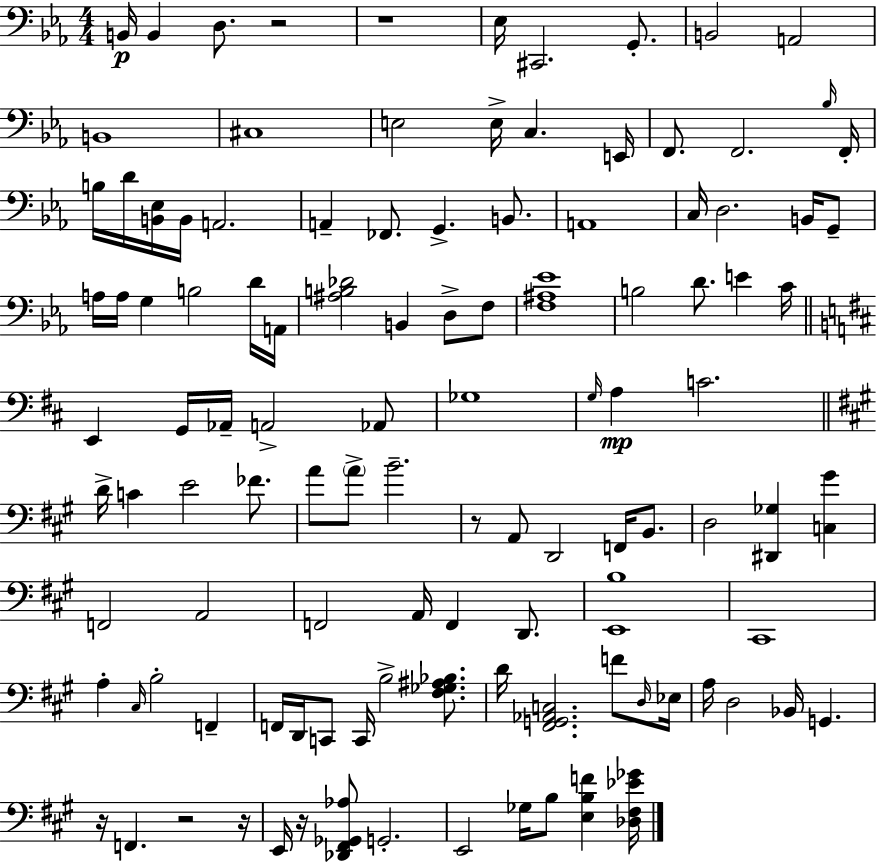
X:1
T:
M:4/4
L:1/8
K:Eb clef=bass
!p!=B,,/2 =B,,2 D,3/2 z4 | z8 | E,/2 ^C,,6 .G,,3/2 | =B,,4 =A,,4 |
=B,,8 | ^C,8 | =E,4 !accent!=E,/2 C,3 =E,,/2 | F,,3/2 F,,6 {B,/2} .F,,/2 |
=B,/2 D/2 [=B,,E,]/2 =B,,/2 =A,,6 | !tenuto!=A,,2 _F,,3/2 !accent!G,,3 =B,,3/2 | =A,,8 | C,/2 D,6 =B,,/2 !tenuto!G,, |
=A,/2 =A,/2 G,2 =B,4 D/2 =A,,/2 | [^A,=B,_D]4 =B,,2 !accent!=D, F, | [F,^A,E]8 | =B,4 D3/2 =E2 C/2 ||
K:Bm clef=bass
E,,2 G,,/2 !tenuto!_A,,/2 !accent!=A,,4 _A,, | _G,8 | {G,/2} !mp!A,2 =C6 ||
K:A clef=bass
!accent!D/2 =C2 E4 _F3/2 | A !accent!A !tenuto!B6 | z A,, D,,4 =F,,/2 B,,3/2 | D,4 [^D,,_G,]2 [=C,^G]2 |
=F,,4 A,,4 | =F,,4 A,,/2 =F,,2 D,,3/2 | [E,,B,]8 | C,,8 |
.A,2 {C,/2} .B,4 !tenuto!=F,,2 | =F,,/2 D,,/2 =C,, =C,,/2 !accent!B,4 [^F,_G,^A,_B,]3/2 | D/2 [F,,=G,,_A,,=C,]6 =F {D,/2} _E,/2 | A,/2 D,4 _B,,/2 =G,,3 |
z/2 =F,,3 z4 z/2 | E,,/2 z/2 [_D,,F,,_G,,_A,] .=G,,6 | E,,4 _G,/2 B, [E,B,=F]2 [_D,^F,_E_G]/2 |]